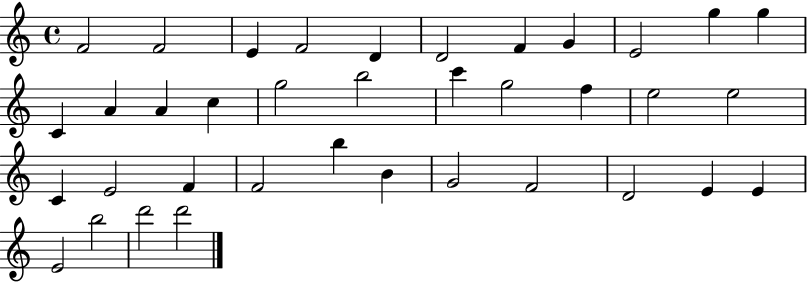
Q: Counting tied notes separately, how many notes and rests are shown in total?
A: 37